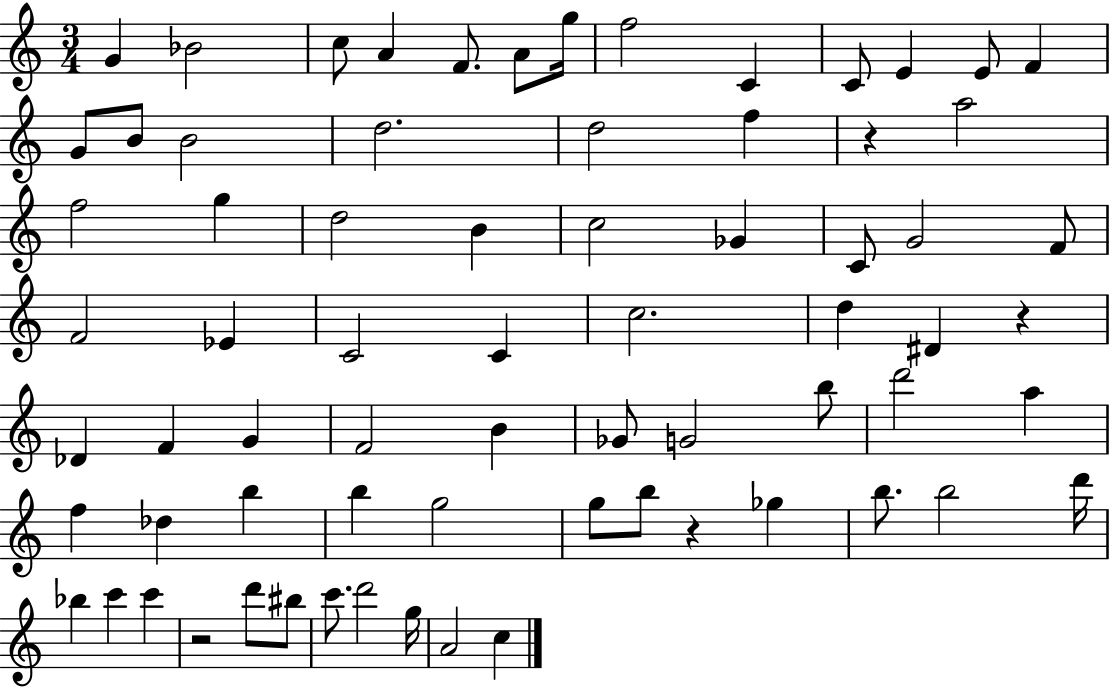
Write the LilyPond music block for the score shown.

{
  \clef treble
  \numericTimeSignature
  \time 3/4
  \key c \major
  g'4 bes'2 | c''8 a'4 f'8. a'8 g''16 | f''2 c'4 | c'8 e'4 e'8 f'4 | \break g'8 b'8 b'2 | d''2. | d''2 f''4 | r4 a''2 | \break f''2 g''4 | d''2 b'4 | c''2 ges'4 | c'8 g'2 f'8 | \break f'2 ees'4 | c'2 c'4 | c''2. | d''4 dis'4 r4 | \break des'4 f'4 g'4 | f'2 b'4 | ges'8 g'2 b''8 | d'''2 a''4 | \break f''4 des''4 b''4 | b''4 g''2 | g''8 b''8 r4 ges''4 | b''8. b''2 d'''16 | \break bes''4 c'''4 c'''4 | r2 d'''8 bis''8 | c'''8. d'''2 g''16 | a'2 c''4 | \break \bar "|."
}